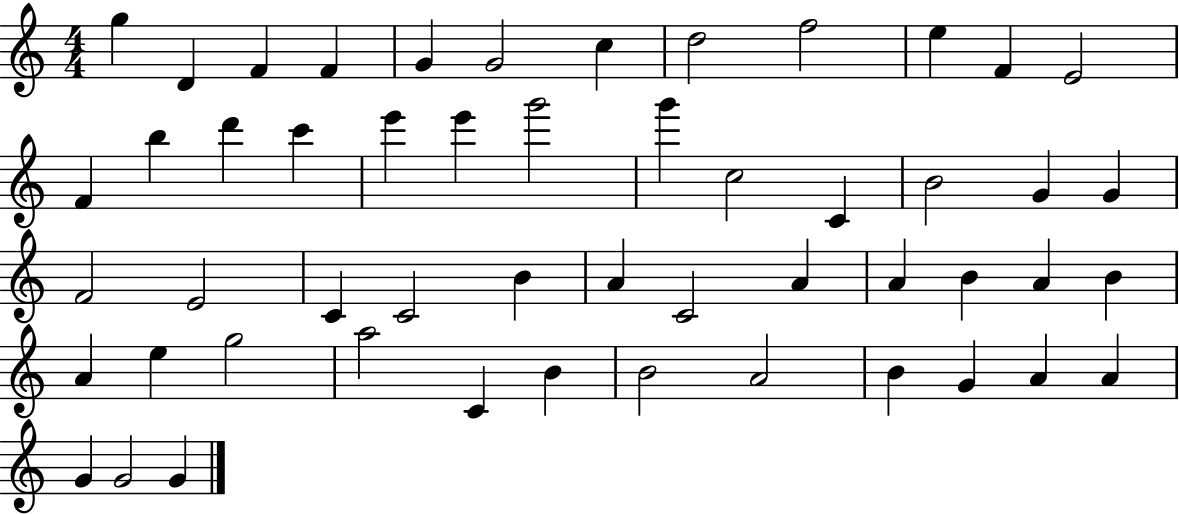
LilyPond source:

{
  \clef treble
  \numericTimeSignature
  \time 4/4
  \key c \major
  g''4 d'4 f'4 f'4 | g'4 g'2 c''4 | d''2 f''2 | e''4 f'4 e'2 | \break f'4 b''4 d'''4 c'''4 | e'''4 e'''4 g'''2 | g'''4 c''2 c'4 | b'2 g'4 g'4 | \break f'2 e'2 | c'4 c'2 b'4 | a'4 c'2 a'4 | a'4 b'4 a'4 b'4 | \break a'4 e''4 g''2 | a''2 c'4 b'4 | b'2 a'2 | b'4 g'4 a'4 a'4 | \break g'4 g'2 g'4 | \bar "|."
}